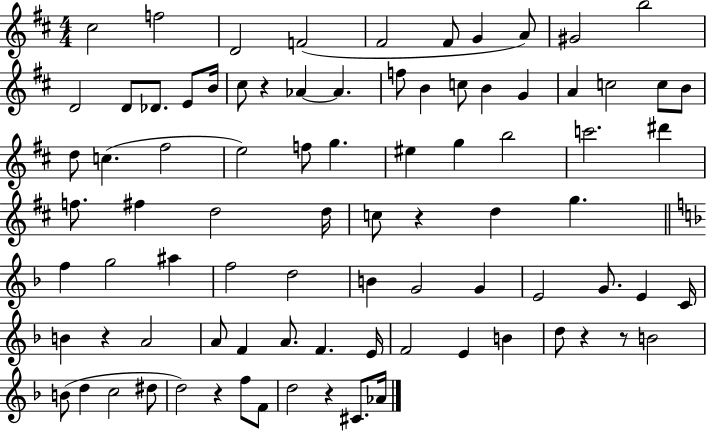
{
  \clef treble
  \numericTimeSignature
  \time 4/4
  \key d \major
  cis''2 f''2 | d'2 f'2( | fis'2 fis'8 g'4 a'8) | gis'2 b''2 | \break d'2 d'8 des'8. e'8 b'16 | cis''8 r4 aes'4~ aes'4. | f''8 b'4 c''8 b'4 g'4 | a'4 c''2 c''8 b'8 | \break d''8 c''4.( fis''2 | e''2) f''8 g''4. | eis''4 g''4 b''2 | c'''2. dis'''4 | \break f''8. fis''4 d''2 d''16 | c''8 r4 d''4 g''4. | \bar "||" \break \key f \major f''4 g''2 ais''4 | f''2 d''2 | b'4 g'2 g'4 | e'2 g'8. e'4 c'16 | \break b'4 r4 a'2 | a'8 f'4 a'8. f'4. e'16 | f'2 e'4 b'4 | d''8 r4 r8 b'2 | \break b'8( d''4 c''2 dis''8 | d''2) r4 f''8 f'8 | d''2 r4 cis'8. aes'16 | \bar "|."
}